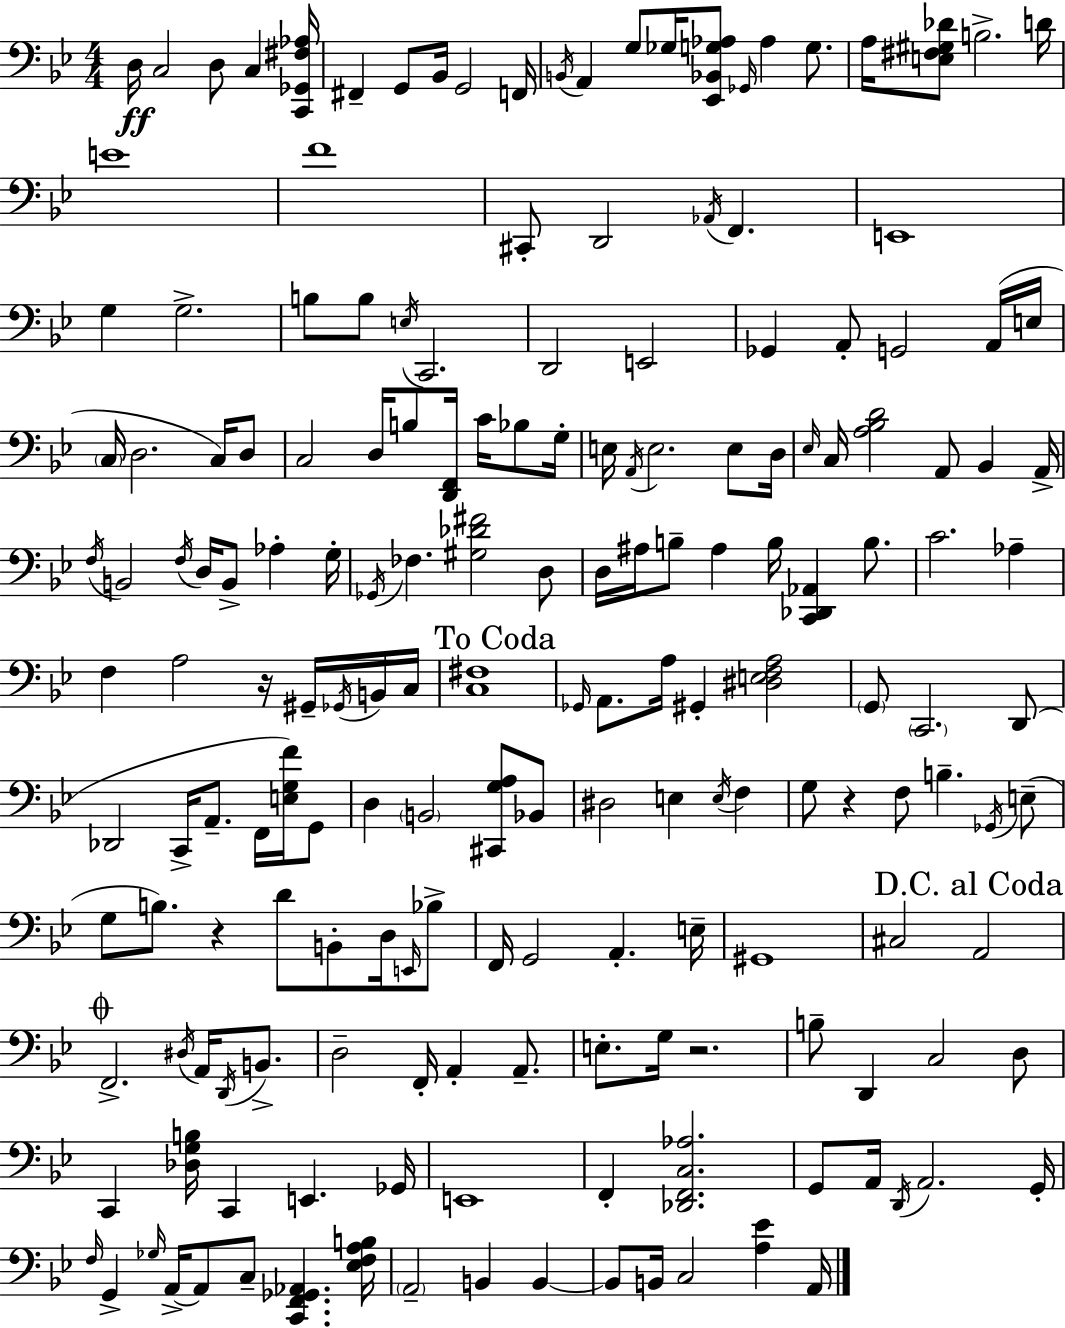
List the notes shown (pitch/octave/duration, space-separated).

D3/s C3/h D3/e C3/q [C2,Gb2,F#3,Ab3]/s F#2/q G2/e Bb2/s G2/h F2/s {B2/s} A2/q G3/e Gb3/s [Eb2,Bb2,G3,Ab3]/e {Gb2/s} Ab3/q G3/e. A3/s [E3,F#3,G#3,Db4]/e B3/h. D4/s E4/w F4/w C#2/e D2/h {Ab2/s} F2/q. E2/w G3/q G3/h. B3/e B3/e {E3/s} C2/h. D2/h E2/h Gb2/q A2/e G2/h A2/s E3/s C3/s D3/h. C3/s D3/e C3/h D3/s B3/e [D2,F2]/s C4/s Bb3/e G3/s E3/s {A2/s} E3/h. E3/e D3/s {Eb3/s} C3/s [A3,Bb3,D4]/h A2/e Bb2/q A2/s {F3/s} B2/h {F3/s} D3/s B2/e Ab3/q G3/s {Gb2/s} Fb3/q. [G#3,Db4,F#4]/h D3/e D3/s A#3/s B3/e A#3/q B3/s [C2,Db2,Ab2]/q B3/e. C4/h. Ab3/q F3/q A3/h R/s G#2/s {Gb2/s} B2/s C3/s [C3,F#3]/w {Gb2/s} A2/e. A3/s G#2/q [D#3,E3,F3,A3]/h G2/e C2/h. D2/e Db2/h C2/s A2/e. F2/s [E3,G3,F4]/s G2/e D3/q B2/h [C#2,G3,A3]/e Bb2/e D#3/h E3/q {E3/s} F3/q G3/e R/q F3/e B3/q. {Gb2/s} E3/e G3/e B3/e. R/q D4/e B2/e D3/s {E2/s} Bb3/e F2/s G2/h A2/q. E3/s G#2/w C#3/h A2/h F2/h. {D#3/s} A2/s {D2/s} B2/e. D3/h F2/s A2/q A2/e. E3/e. G3/s R/h. B3/e D2/q C3/h D3/e C2/q [Db3,G3,B3]/s C2/q E2/q. Gb2/s E2/w F2/q [Db2,F2,C3,Ab3]/h. G2/e A2/s {D2/s} A2/h. G2/s {F3/s} G2/q {Gb3/s} A2/s A2/e C3/e [C2,F2,Gb2,Ab2]/q. [Eb3,F3,A3,B3]/s A2/h B2/q B2/q B2/e B2/s C3/h [A3,Eb4]/q A2/s